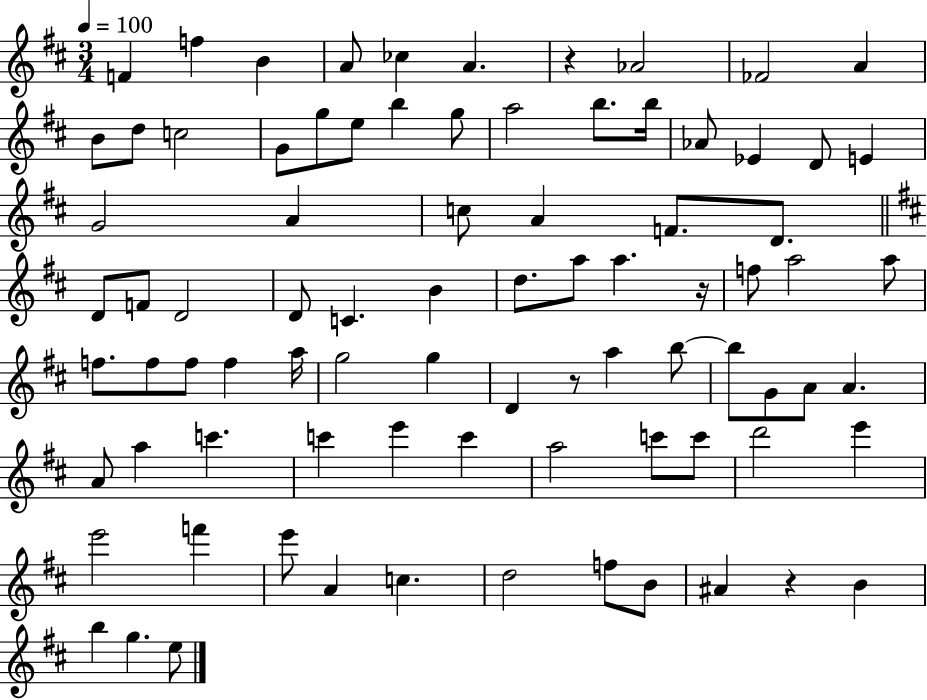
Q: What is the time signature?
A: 3/4